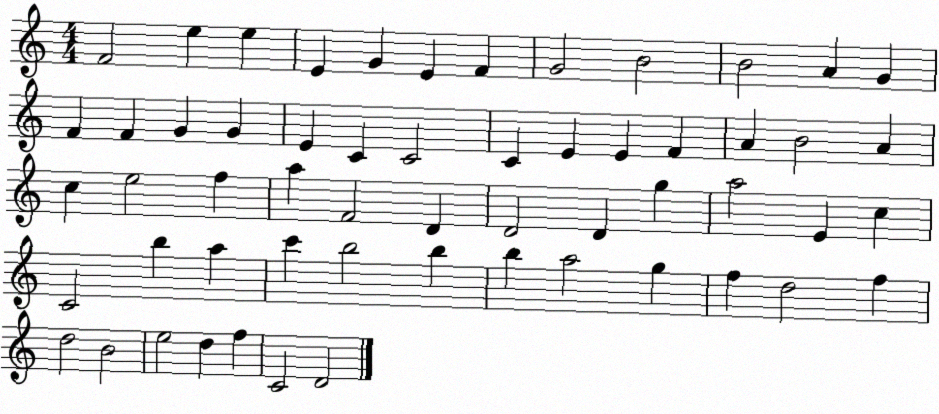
X:1
T:
M:4/4
L:1/8
K:C
F4 e2 e2 | E2 G2 E2 F2 | G4 B4 | B4 A2 G2 |
F2 F2 G2 G2 | E2 C2 C4 | C2 E2 E2 F2 | A2 B4 A2 |
c2 e4 f2 | a2 F4 D2 | D4 D2 g2 | a4 E2 c2 |
C4 b2 a2 | c'2 b4 b2 | b2 a4 g2 | f2 d4 f2 |
d4 B4 | e4 d2 f2 | C4 D4 |]